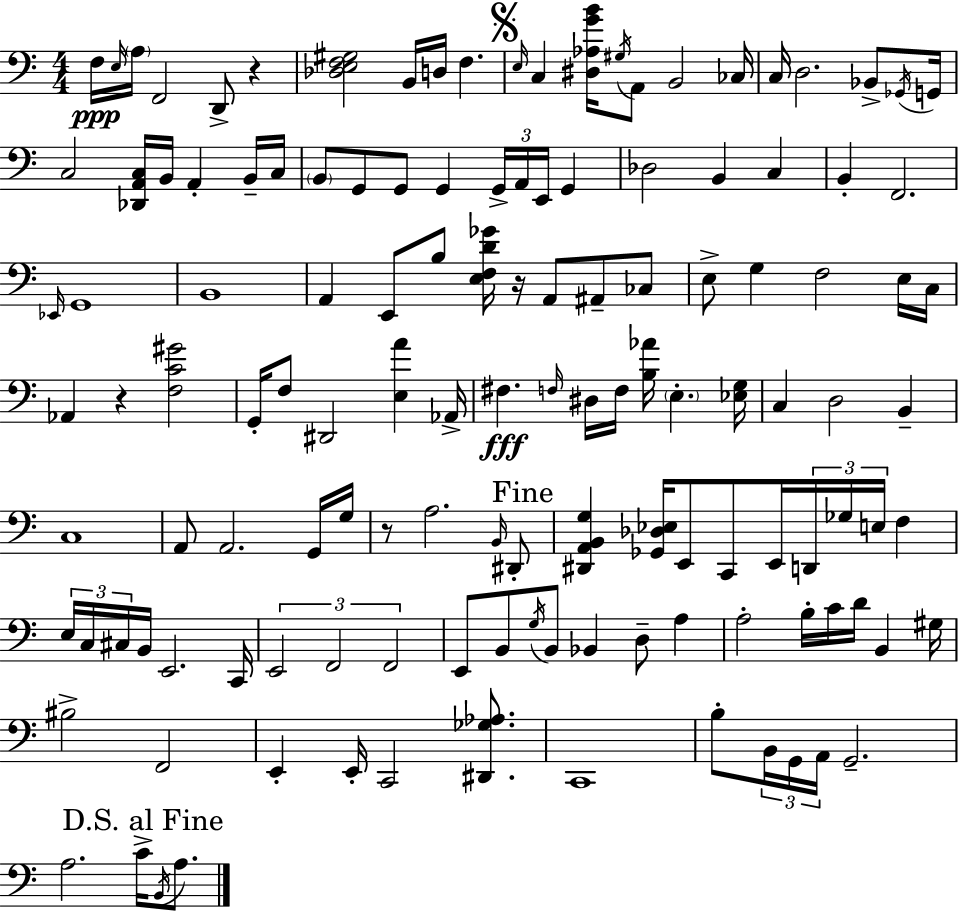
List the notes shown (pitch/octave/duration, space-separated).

F3/s {E3/s} A3/s F2/h D2/e R/q [Db3,E3,F3,G#3]/h B2/s D3/s F3/q. {E3/s} C3/q [D#3,Ab3,G4,B4]/s {G#3/s} A2/e B2/h Cb3/s C3/s D3/h. Bb2/e {Gb2/s} G2/s C3/h [Db2,A2,C3]/s B2/s A2/q B2/s C3/s B2/e G2/e G2/e G2/q 3(G2/s A2/s E2/s) G2/q Db3/h B2/q C3/q B2/q F2/h. {Eb2/s} G2/w B2/w A2/q E2/e B3/e [E3,F3,D4,Gb4]/s R/s A2/e A#2/e Cb3/e E3/e G3/q F3/h E3/s C3/s Ab2/q R/q [F3,C4,G#4]/h G2/s F3/e D#2/h [E3,A4]/q Ab2/s F#3/q. {F3/s} D#3/s F3/s [B3,Ab4]/s E3/q. [Eb3,G3]/s C3/q D3/h B2/q C3/w A2/e A2/h. G2/s G3/s R/e A3/h. {B2/s} D#2/e [D#2,A2,B2,G3]/q [Gb2,Db3,Eb3]/s E2/e C2/e E2/s 3(D2/s Gb3/s E3/s) F3/q 3(E3/s C3/s C#3/s) B2/s E2/h. C2/s 3(E2/h F2/h F2/h) E2/e B2/e {G3/s} B2/e Bb2/q D3/e A3/q A3/h B3/s C4/s D4/s B2/q G#3/s B#3/h F2/h E2/q E2/s C2/h [D#2,Gb3,Ab3]/e. C2/w B3/e 3(B2/s G2/s A2/s) G2/h. A3/h. C4/s {B2/s} A3/e.